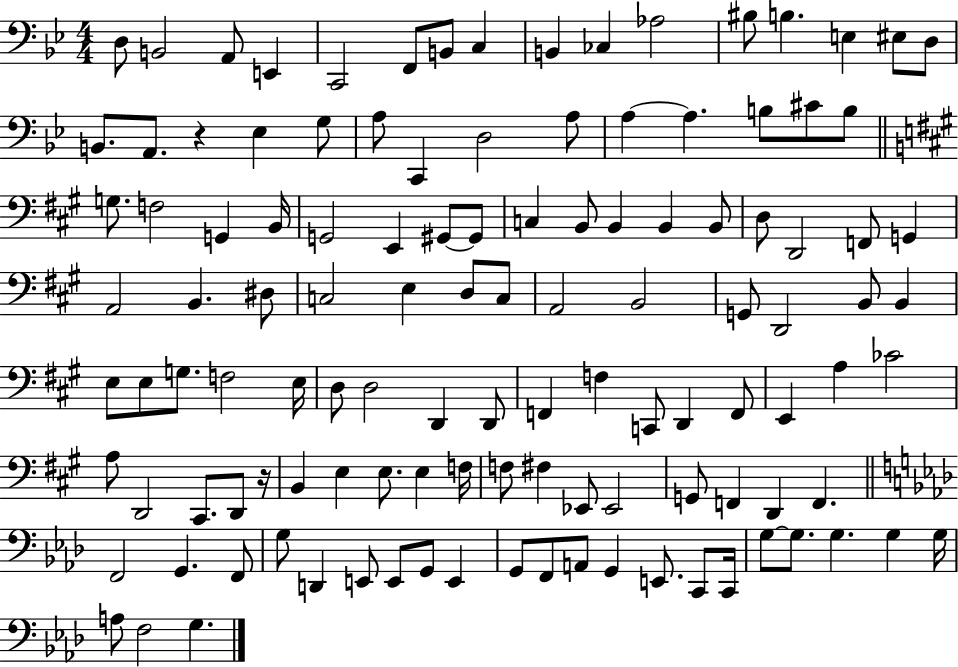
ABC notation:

X:1
T:
M:4/4
L:1/8
K:Bb clef=bass
D, =B,,4 A,, =E,,2 | C,,4 F,, =B,, C,2 | =B,,2 _C,2 _A,4 | ^B, =B,3 =E,2 ^E, D, |
=B,,3/2 A,,3/2 z2 E,2 G, | A, C,,2 D,4 A, | A,2- A,3 =B, ^C =B, ||
K:A clef=bass
=G,3/2 =F,4 =G,,2 B,,/2 | =G,,4 E,,2 ^G,,- ^G,, | =C,2 B,, B,,2 B,,2 B,, | D, D,,4 =F,, =G,,2 |
A,,4 B,,3 ^D, | =C,4 E,2 D, =C, | A,,4 B,,4 | =G,, D,,4 B,, B,,2 |
E, E, =G,3/2 =F,4 E,/2 | D, D,4 D,,2 D,, | =F,,2 =F,2 =C,, D,,2 =F,, | E,,2 A,2 _C4 |
A, D,,4 C,,3/2 D,, z/2 | B,,2 E,2 E,3/2 E,2 =F,/2 | =F, ^F,2 _E,, _E,,4 | =G,, =F,,2 D,,2 =F,,3 ||
K:Ab clef=bass
F,,4 G,,3 F,, | G, =D,,2 =E,, =E,, G,, =E,,2 | G,, F,, =A,, G,,2 =E,,3/2 C,, C,,/2 | G,- G,3/2 G,3 G,2 G,/2 |
=A, F,4 G,3 |]